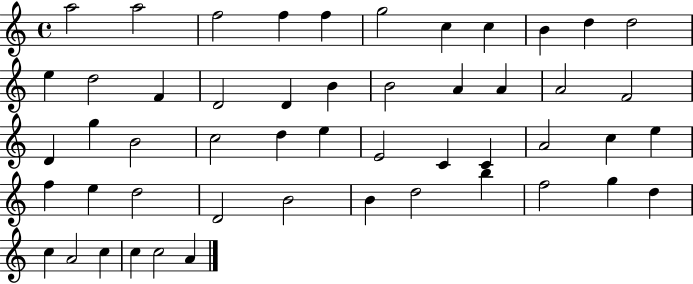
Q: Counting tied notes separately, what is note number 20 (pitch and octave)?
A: A4